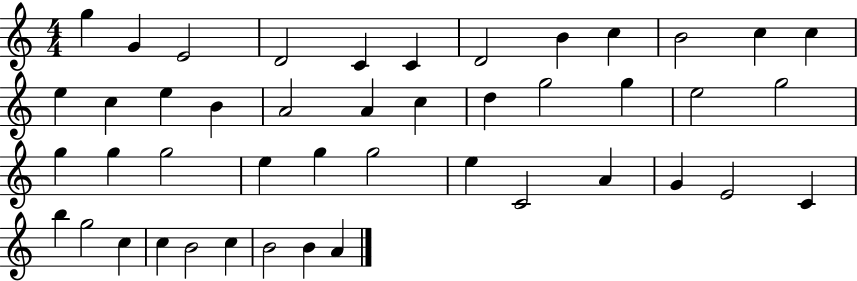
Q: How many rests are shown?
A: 0